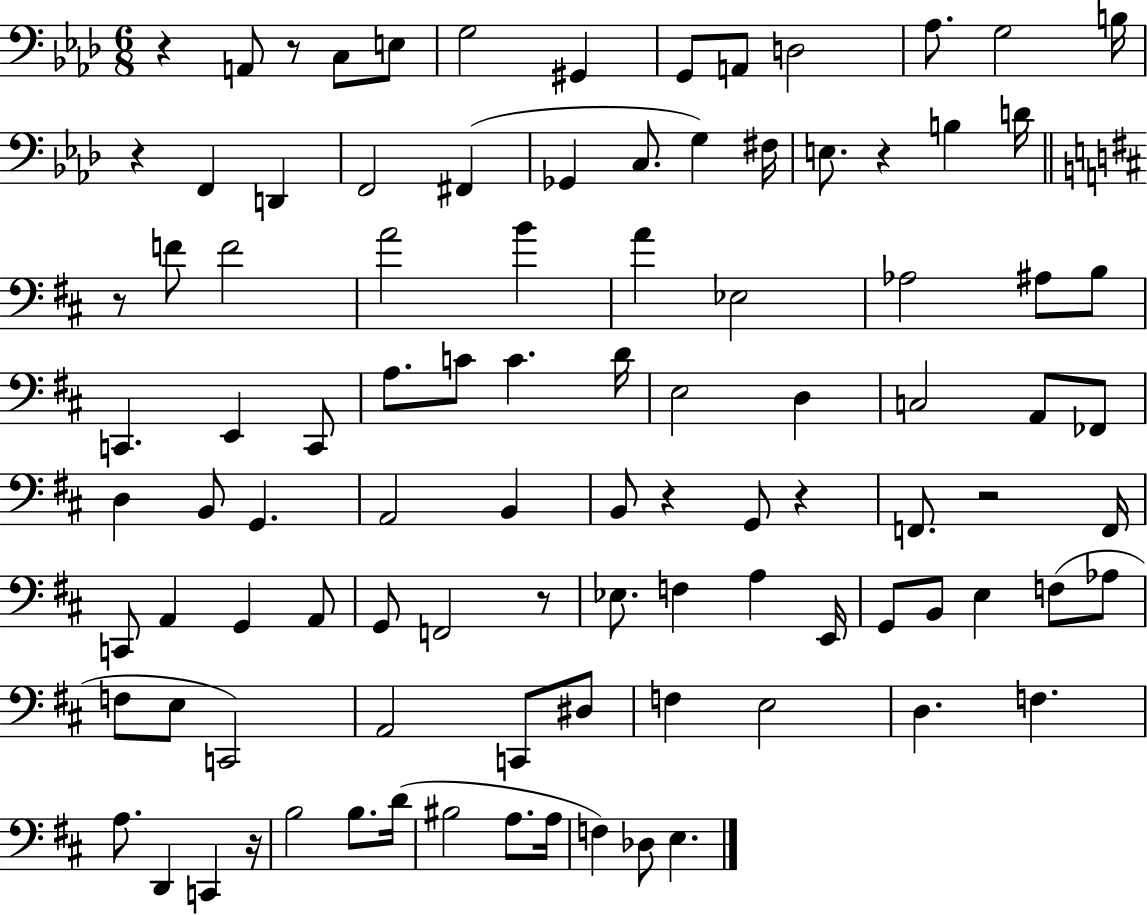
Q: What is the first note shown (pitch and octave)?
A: A2